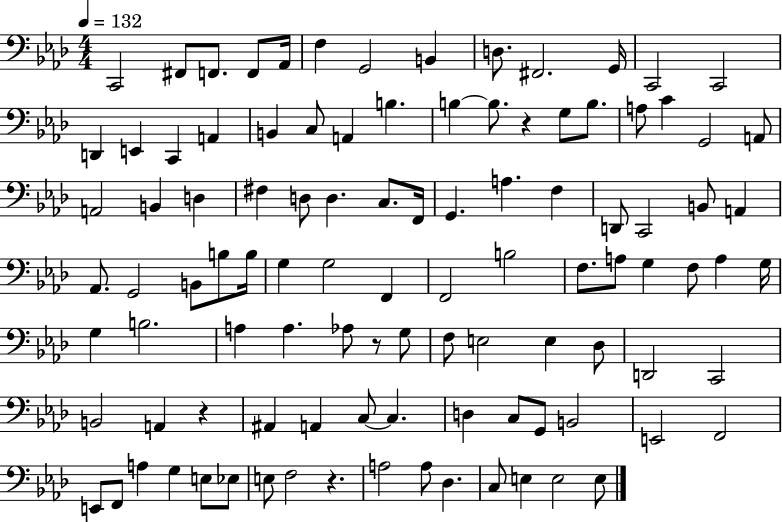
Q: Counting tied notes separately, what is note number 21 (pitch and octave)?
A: B3